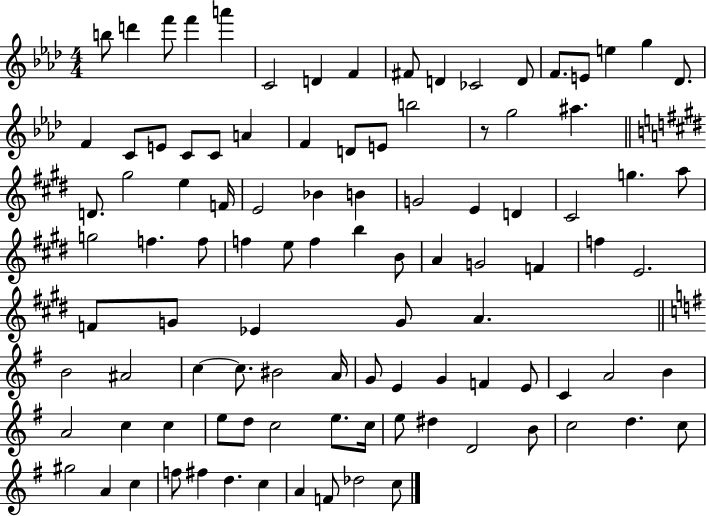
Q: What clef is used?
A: treble